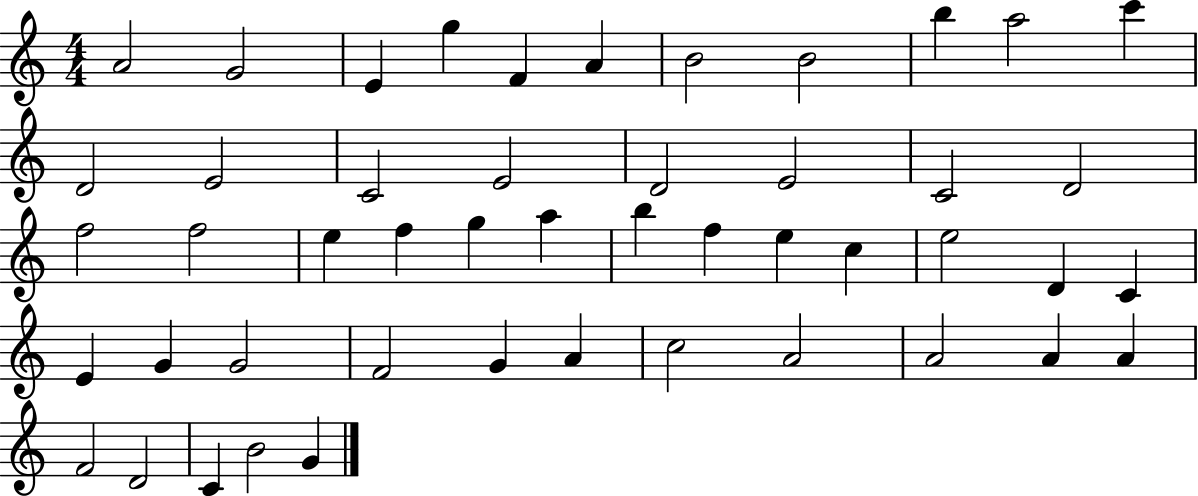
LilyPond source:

{
  \clef treble
  \numericTimeSignature
  \time 4/4
  \key c \major
  a'2 g'2 | e'4 g''4 f'4 a'4 | b'2 b'2 | b''4 a''2 c'''4 | \break d'2 e'2 | c'2 e'2 | d'2 e'2 | c'2 d'2 | \break f''2 f''2 | e''4 f''4 g''4 a''4 | b''4 f''4 e''4 c''4 | e''2 d'4 c'4 | \break e'4 g'4 g'2 | f'2 g'4 a'4 | c''2 a'2 | a'2 a'4 a'4 | \break f'2 d'2 | c'4 b'2 g'4 | \bar "|."
}